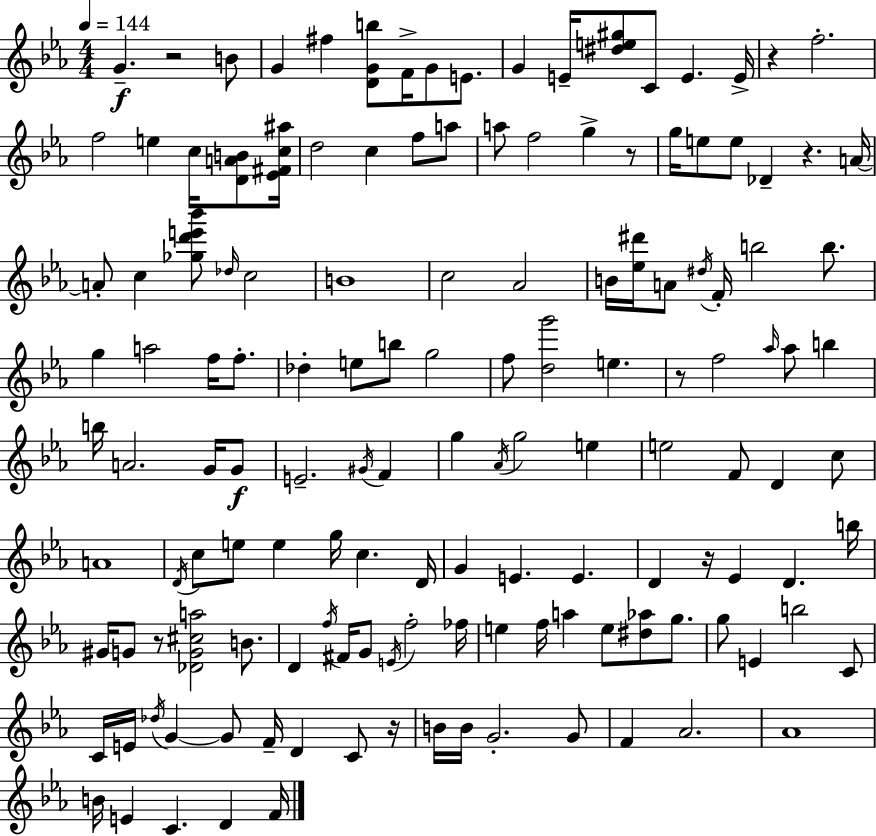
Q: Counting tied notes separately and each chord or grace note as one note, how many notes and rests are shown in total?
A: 141